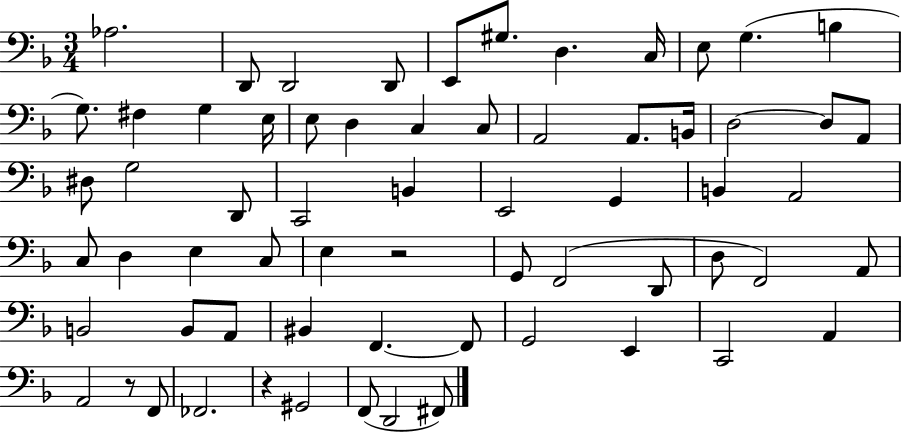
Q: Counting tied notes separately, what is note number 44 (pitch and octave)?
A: F2